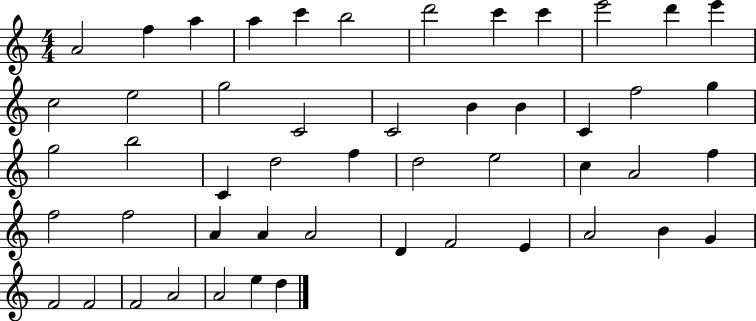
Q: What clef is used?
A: treble